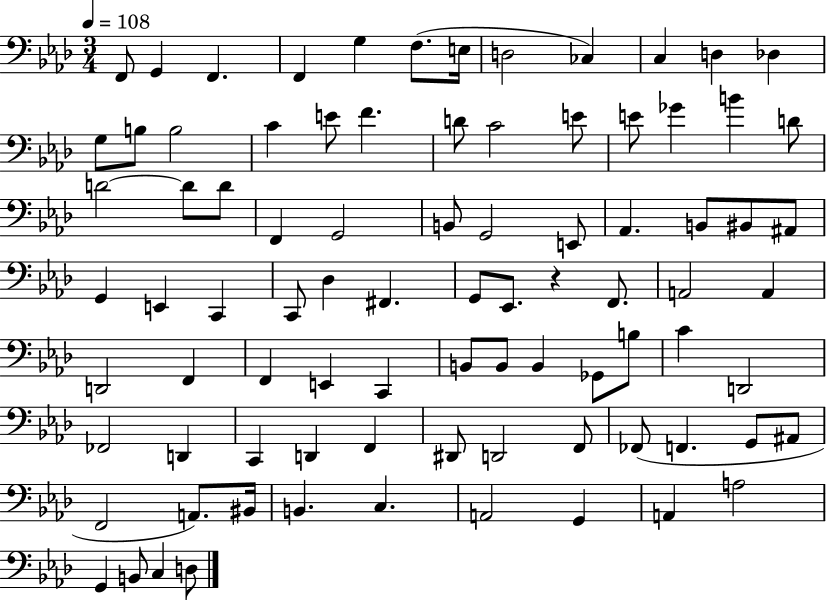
F2/e G2/q F2/q. F2/q G3/q F3/e. E3/s D3/h Cb3/q C3/q D3/q Db3/q G3/e B3/e B3/h C4/q E4/e F4/q. D4/e C4/h E4/e E4/e Gb4/q B4/q D4/e D4/h D4/e D4/e F2/q G2/h B2/e G2/h E2/e Ab2/q. B2/e B#2/e A#2/e G2/q E2/q C2/q C2/e Db3/q F#2/q. G2/e Eb2/e. R/q F2/e. A2/h A2/q D2/h F2/q F2/q E2/q C2/q B2/e B2/e B2/q Gb2/e B3/e C4/q D2/h Fb2/h D2/q C2/q D2/q F2/q D#2/e D2/h F2/e Fb2/e F2/q. G2/e A#2/e F2/h A2/e. B#2/s B2/q. C3/q. A2/h G2/q A2/q A3/h G2/q B2/e C3/q D3/e